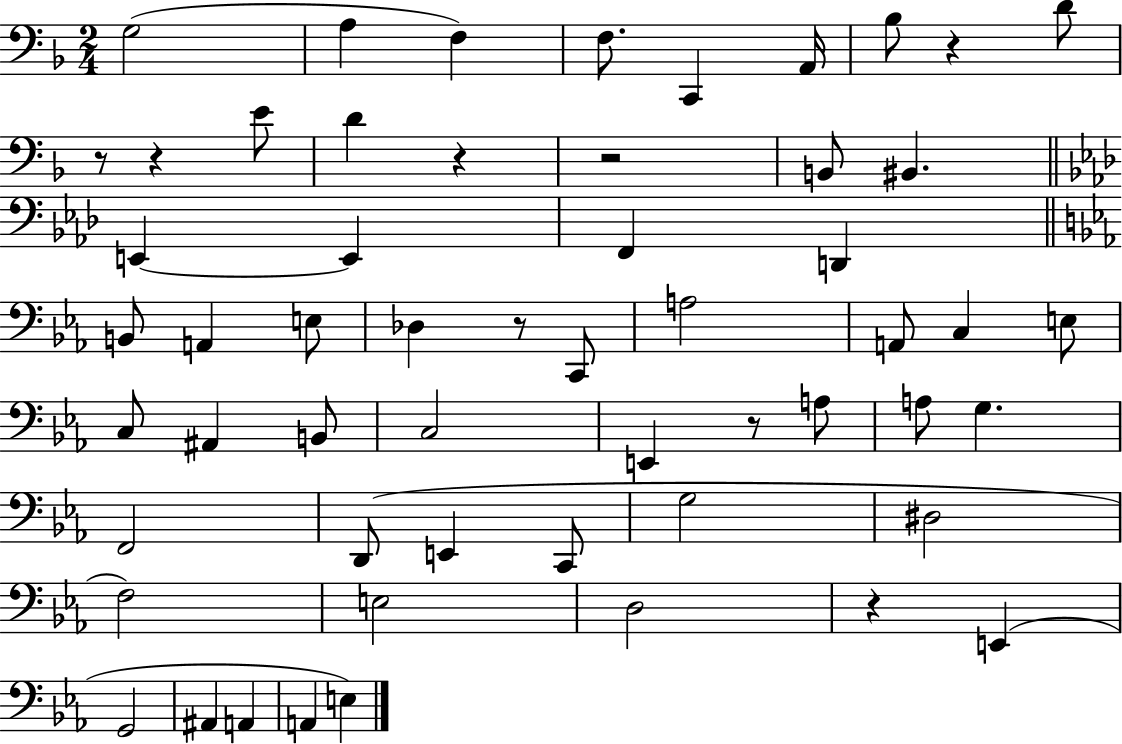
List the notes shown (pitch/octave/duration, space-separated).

G3/h A3/q F3/q F3/e. C2/q A2/s Bb3/e R/q D4/e R/e R/q E4/e D4/q R/q R/h B2/e B#2/q. E2/q E2/q F2/q D2/q B2/e A2/q E3/e Db3/q R/e C2/e A3/h A2/e C3/q E3/e C3/e A#2/q B2/e C3/h E2/q R/e A3/e A3/e G3/q. F2/h D2/e E2/q C2/e G3/h D#3/h F3/h E3/h D3/h R/q E2/q G2/h A#2/q A2/q A2/q E3/q